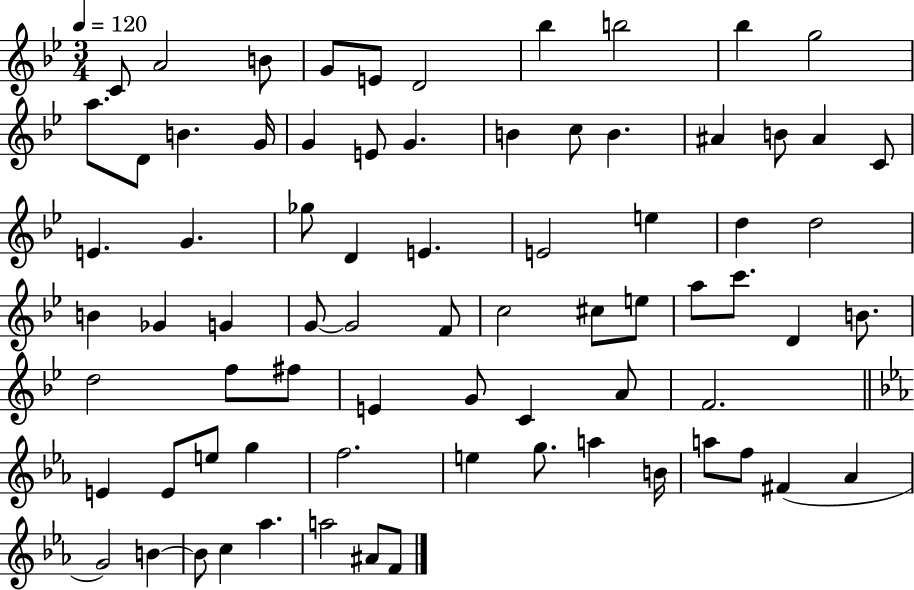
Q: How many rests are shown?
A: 0